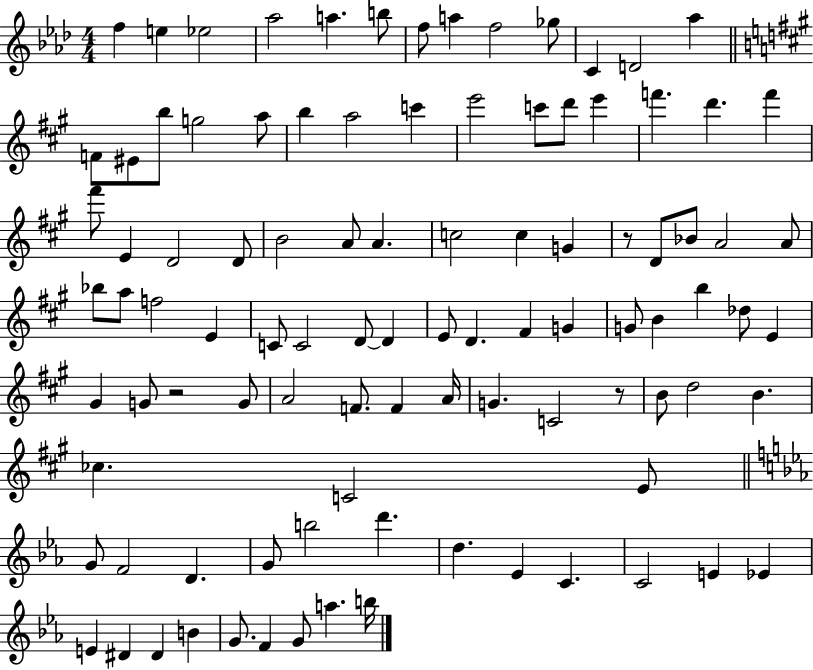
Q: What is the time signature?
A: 4/4